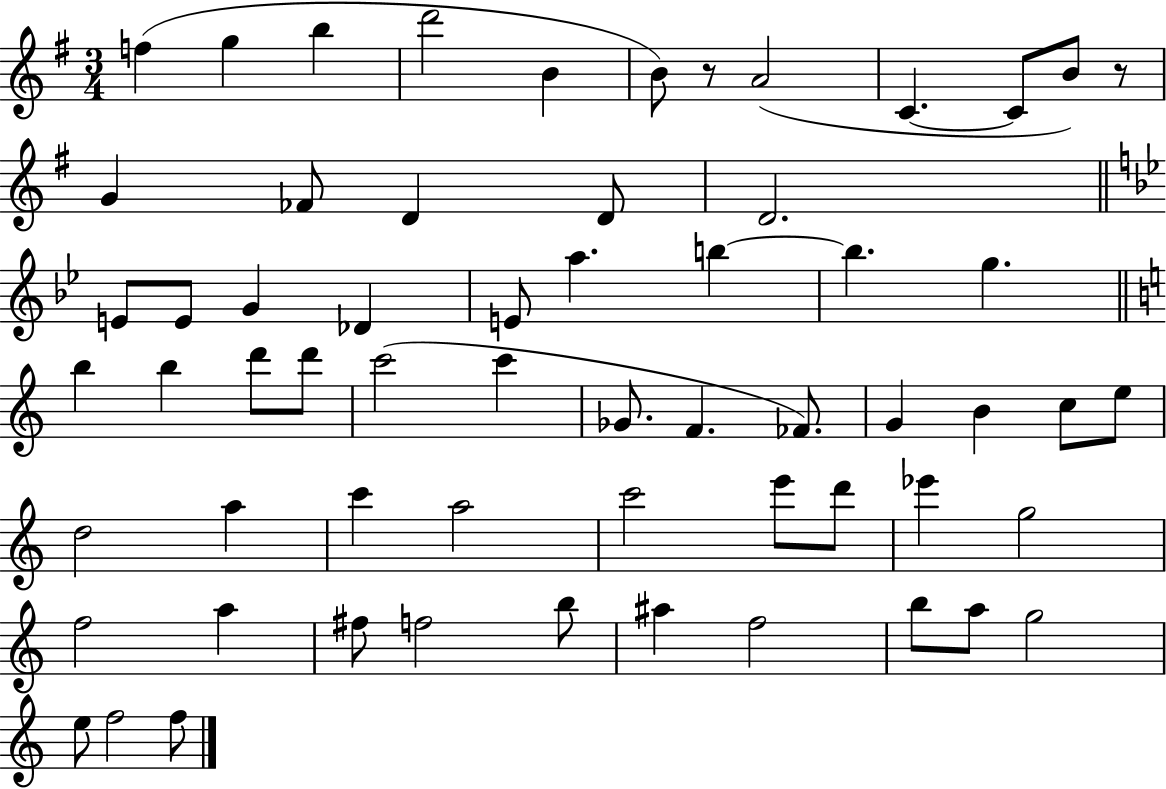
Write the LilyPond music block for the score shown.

{
  \clef treble
  \numericTimeSignature
  \time 3/4
  \key g \major
  f''4( g''4 b''4 | d'''2 b'4 | b'8) r8 a'2( | c'4.~ c'8 b'8) r8 | \break g'4 fes'8 d'4 d'8 | d'2. | \bar "||" \break \key bes \major e'8 e'8 g'4 des'4 | e'8 a''4. b''4~ | b''4. g''4. | \bar "||" \break \key a \minor b''4 b''4 d'''8 d'''8 | c'''2( c'''4 | ges'8. f'4. fes'8.) | g'4 b'4 c''8 e''8 | \break d''2 a''4 | c'''4 a''2 | c'''2 e'''8 d'''8 | ees'''4 g''2 | \break f''2 a''4 | fis''8 f''2 b''8 | ais''4 f''2 | b''8 a''8 g''2 | \break e''8 f''2 f''8 | \bar "|."
}